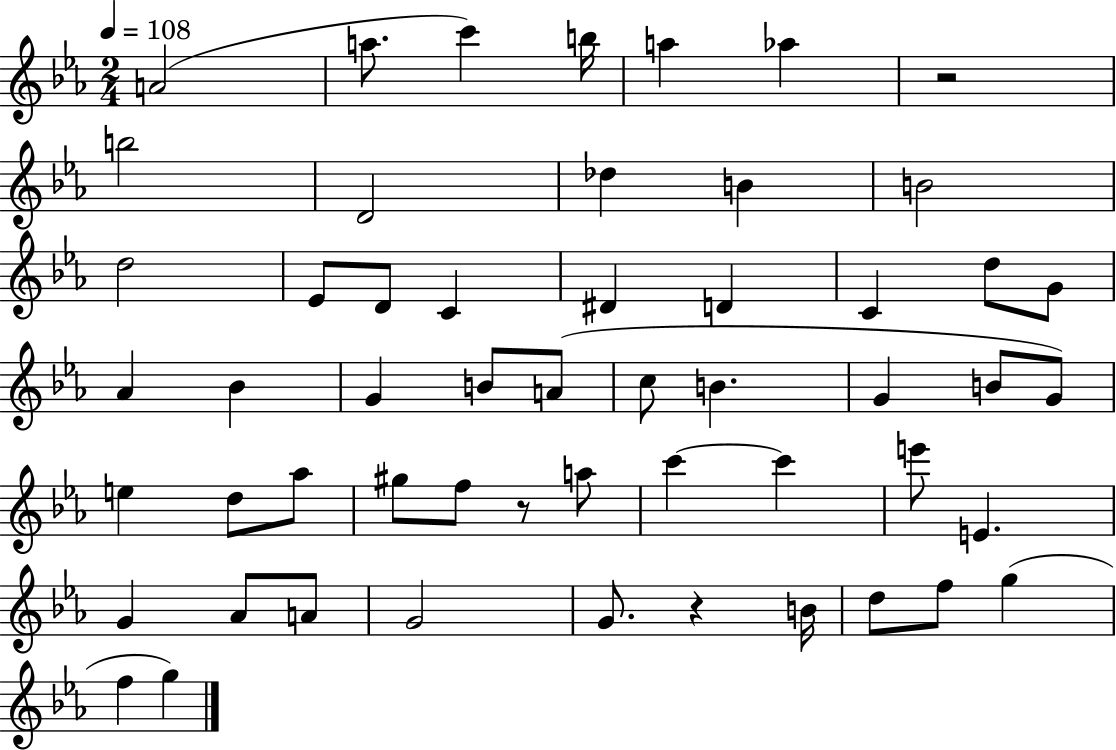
A4/h A5/e. C6/q B5/s A5/q Ab5/q R/h B5/h D4/h Db5/q B4/q B4/h D5/h Eb4/e D4/e C4/q D#4/q D4/q C4/q D5/e G4/e Ab4/q Bb4/q G4/q B4/e A4/e C5/e B4/q. G4/q B4/e G4/e E5/q D5/e Ab5/e G#5/e F5/e R/e A5/e C6/q C6/q E6/e E4/q. G4/q Ab4/e A4/e G4/h G4/e. R/q B4/s D5/e F5/e G5/q F5/q G5/q